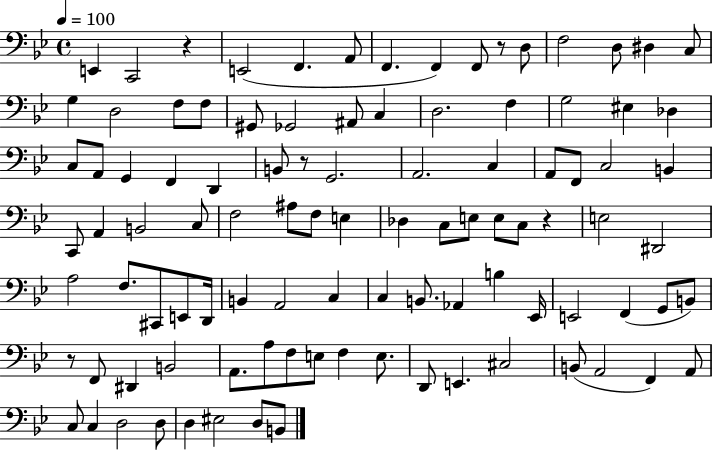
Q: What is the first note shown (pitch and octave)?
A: E2